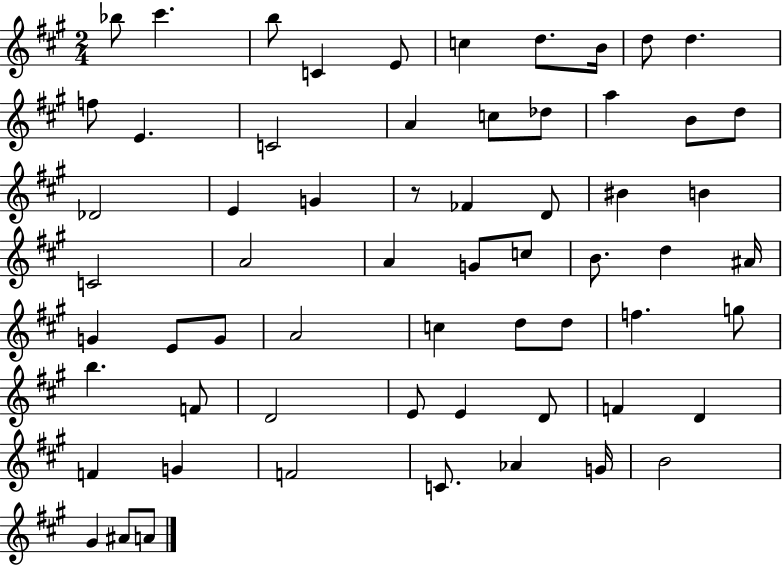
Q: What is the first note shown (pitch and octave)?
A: Bb5